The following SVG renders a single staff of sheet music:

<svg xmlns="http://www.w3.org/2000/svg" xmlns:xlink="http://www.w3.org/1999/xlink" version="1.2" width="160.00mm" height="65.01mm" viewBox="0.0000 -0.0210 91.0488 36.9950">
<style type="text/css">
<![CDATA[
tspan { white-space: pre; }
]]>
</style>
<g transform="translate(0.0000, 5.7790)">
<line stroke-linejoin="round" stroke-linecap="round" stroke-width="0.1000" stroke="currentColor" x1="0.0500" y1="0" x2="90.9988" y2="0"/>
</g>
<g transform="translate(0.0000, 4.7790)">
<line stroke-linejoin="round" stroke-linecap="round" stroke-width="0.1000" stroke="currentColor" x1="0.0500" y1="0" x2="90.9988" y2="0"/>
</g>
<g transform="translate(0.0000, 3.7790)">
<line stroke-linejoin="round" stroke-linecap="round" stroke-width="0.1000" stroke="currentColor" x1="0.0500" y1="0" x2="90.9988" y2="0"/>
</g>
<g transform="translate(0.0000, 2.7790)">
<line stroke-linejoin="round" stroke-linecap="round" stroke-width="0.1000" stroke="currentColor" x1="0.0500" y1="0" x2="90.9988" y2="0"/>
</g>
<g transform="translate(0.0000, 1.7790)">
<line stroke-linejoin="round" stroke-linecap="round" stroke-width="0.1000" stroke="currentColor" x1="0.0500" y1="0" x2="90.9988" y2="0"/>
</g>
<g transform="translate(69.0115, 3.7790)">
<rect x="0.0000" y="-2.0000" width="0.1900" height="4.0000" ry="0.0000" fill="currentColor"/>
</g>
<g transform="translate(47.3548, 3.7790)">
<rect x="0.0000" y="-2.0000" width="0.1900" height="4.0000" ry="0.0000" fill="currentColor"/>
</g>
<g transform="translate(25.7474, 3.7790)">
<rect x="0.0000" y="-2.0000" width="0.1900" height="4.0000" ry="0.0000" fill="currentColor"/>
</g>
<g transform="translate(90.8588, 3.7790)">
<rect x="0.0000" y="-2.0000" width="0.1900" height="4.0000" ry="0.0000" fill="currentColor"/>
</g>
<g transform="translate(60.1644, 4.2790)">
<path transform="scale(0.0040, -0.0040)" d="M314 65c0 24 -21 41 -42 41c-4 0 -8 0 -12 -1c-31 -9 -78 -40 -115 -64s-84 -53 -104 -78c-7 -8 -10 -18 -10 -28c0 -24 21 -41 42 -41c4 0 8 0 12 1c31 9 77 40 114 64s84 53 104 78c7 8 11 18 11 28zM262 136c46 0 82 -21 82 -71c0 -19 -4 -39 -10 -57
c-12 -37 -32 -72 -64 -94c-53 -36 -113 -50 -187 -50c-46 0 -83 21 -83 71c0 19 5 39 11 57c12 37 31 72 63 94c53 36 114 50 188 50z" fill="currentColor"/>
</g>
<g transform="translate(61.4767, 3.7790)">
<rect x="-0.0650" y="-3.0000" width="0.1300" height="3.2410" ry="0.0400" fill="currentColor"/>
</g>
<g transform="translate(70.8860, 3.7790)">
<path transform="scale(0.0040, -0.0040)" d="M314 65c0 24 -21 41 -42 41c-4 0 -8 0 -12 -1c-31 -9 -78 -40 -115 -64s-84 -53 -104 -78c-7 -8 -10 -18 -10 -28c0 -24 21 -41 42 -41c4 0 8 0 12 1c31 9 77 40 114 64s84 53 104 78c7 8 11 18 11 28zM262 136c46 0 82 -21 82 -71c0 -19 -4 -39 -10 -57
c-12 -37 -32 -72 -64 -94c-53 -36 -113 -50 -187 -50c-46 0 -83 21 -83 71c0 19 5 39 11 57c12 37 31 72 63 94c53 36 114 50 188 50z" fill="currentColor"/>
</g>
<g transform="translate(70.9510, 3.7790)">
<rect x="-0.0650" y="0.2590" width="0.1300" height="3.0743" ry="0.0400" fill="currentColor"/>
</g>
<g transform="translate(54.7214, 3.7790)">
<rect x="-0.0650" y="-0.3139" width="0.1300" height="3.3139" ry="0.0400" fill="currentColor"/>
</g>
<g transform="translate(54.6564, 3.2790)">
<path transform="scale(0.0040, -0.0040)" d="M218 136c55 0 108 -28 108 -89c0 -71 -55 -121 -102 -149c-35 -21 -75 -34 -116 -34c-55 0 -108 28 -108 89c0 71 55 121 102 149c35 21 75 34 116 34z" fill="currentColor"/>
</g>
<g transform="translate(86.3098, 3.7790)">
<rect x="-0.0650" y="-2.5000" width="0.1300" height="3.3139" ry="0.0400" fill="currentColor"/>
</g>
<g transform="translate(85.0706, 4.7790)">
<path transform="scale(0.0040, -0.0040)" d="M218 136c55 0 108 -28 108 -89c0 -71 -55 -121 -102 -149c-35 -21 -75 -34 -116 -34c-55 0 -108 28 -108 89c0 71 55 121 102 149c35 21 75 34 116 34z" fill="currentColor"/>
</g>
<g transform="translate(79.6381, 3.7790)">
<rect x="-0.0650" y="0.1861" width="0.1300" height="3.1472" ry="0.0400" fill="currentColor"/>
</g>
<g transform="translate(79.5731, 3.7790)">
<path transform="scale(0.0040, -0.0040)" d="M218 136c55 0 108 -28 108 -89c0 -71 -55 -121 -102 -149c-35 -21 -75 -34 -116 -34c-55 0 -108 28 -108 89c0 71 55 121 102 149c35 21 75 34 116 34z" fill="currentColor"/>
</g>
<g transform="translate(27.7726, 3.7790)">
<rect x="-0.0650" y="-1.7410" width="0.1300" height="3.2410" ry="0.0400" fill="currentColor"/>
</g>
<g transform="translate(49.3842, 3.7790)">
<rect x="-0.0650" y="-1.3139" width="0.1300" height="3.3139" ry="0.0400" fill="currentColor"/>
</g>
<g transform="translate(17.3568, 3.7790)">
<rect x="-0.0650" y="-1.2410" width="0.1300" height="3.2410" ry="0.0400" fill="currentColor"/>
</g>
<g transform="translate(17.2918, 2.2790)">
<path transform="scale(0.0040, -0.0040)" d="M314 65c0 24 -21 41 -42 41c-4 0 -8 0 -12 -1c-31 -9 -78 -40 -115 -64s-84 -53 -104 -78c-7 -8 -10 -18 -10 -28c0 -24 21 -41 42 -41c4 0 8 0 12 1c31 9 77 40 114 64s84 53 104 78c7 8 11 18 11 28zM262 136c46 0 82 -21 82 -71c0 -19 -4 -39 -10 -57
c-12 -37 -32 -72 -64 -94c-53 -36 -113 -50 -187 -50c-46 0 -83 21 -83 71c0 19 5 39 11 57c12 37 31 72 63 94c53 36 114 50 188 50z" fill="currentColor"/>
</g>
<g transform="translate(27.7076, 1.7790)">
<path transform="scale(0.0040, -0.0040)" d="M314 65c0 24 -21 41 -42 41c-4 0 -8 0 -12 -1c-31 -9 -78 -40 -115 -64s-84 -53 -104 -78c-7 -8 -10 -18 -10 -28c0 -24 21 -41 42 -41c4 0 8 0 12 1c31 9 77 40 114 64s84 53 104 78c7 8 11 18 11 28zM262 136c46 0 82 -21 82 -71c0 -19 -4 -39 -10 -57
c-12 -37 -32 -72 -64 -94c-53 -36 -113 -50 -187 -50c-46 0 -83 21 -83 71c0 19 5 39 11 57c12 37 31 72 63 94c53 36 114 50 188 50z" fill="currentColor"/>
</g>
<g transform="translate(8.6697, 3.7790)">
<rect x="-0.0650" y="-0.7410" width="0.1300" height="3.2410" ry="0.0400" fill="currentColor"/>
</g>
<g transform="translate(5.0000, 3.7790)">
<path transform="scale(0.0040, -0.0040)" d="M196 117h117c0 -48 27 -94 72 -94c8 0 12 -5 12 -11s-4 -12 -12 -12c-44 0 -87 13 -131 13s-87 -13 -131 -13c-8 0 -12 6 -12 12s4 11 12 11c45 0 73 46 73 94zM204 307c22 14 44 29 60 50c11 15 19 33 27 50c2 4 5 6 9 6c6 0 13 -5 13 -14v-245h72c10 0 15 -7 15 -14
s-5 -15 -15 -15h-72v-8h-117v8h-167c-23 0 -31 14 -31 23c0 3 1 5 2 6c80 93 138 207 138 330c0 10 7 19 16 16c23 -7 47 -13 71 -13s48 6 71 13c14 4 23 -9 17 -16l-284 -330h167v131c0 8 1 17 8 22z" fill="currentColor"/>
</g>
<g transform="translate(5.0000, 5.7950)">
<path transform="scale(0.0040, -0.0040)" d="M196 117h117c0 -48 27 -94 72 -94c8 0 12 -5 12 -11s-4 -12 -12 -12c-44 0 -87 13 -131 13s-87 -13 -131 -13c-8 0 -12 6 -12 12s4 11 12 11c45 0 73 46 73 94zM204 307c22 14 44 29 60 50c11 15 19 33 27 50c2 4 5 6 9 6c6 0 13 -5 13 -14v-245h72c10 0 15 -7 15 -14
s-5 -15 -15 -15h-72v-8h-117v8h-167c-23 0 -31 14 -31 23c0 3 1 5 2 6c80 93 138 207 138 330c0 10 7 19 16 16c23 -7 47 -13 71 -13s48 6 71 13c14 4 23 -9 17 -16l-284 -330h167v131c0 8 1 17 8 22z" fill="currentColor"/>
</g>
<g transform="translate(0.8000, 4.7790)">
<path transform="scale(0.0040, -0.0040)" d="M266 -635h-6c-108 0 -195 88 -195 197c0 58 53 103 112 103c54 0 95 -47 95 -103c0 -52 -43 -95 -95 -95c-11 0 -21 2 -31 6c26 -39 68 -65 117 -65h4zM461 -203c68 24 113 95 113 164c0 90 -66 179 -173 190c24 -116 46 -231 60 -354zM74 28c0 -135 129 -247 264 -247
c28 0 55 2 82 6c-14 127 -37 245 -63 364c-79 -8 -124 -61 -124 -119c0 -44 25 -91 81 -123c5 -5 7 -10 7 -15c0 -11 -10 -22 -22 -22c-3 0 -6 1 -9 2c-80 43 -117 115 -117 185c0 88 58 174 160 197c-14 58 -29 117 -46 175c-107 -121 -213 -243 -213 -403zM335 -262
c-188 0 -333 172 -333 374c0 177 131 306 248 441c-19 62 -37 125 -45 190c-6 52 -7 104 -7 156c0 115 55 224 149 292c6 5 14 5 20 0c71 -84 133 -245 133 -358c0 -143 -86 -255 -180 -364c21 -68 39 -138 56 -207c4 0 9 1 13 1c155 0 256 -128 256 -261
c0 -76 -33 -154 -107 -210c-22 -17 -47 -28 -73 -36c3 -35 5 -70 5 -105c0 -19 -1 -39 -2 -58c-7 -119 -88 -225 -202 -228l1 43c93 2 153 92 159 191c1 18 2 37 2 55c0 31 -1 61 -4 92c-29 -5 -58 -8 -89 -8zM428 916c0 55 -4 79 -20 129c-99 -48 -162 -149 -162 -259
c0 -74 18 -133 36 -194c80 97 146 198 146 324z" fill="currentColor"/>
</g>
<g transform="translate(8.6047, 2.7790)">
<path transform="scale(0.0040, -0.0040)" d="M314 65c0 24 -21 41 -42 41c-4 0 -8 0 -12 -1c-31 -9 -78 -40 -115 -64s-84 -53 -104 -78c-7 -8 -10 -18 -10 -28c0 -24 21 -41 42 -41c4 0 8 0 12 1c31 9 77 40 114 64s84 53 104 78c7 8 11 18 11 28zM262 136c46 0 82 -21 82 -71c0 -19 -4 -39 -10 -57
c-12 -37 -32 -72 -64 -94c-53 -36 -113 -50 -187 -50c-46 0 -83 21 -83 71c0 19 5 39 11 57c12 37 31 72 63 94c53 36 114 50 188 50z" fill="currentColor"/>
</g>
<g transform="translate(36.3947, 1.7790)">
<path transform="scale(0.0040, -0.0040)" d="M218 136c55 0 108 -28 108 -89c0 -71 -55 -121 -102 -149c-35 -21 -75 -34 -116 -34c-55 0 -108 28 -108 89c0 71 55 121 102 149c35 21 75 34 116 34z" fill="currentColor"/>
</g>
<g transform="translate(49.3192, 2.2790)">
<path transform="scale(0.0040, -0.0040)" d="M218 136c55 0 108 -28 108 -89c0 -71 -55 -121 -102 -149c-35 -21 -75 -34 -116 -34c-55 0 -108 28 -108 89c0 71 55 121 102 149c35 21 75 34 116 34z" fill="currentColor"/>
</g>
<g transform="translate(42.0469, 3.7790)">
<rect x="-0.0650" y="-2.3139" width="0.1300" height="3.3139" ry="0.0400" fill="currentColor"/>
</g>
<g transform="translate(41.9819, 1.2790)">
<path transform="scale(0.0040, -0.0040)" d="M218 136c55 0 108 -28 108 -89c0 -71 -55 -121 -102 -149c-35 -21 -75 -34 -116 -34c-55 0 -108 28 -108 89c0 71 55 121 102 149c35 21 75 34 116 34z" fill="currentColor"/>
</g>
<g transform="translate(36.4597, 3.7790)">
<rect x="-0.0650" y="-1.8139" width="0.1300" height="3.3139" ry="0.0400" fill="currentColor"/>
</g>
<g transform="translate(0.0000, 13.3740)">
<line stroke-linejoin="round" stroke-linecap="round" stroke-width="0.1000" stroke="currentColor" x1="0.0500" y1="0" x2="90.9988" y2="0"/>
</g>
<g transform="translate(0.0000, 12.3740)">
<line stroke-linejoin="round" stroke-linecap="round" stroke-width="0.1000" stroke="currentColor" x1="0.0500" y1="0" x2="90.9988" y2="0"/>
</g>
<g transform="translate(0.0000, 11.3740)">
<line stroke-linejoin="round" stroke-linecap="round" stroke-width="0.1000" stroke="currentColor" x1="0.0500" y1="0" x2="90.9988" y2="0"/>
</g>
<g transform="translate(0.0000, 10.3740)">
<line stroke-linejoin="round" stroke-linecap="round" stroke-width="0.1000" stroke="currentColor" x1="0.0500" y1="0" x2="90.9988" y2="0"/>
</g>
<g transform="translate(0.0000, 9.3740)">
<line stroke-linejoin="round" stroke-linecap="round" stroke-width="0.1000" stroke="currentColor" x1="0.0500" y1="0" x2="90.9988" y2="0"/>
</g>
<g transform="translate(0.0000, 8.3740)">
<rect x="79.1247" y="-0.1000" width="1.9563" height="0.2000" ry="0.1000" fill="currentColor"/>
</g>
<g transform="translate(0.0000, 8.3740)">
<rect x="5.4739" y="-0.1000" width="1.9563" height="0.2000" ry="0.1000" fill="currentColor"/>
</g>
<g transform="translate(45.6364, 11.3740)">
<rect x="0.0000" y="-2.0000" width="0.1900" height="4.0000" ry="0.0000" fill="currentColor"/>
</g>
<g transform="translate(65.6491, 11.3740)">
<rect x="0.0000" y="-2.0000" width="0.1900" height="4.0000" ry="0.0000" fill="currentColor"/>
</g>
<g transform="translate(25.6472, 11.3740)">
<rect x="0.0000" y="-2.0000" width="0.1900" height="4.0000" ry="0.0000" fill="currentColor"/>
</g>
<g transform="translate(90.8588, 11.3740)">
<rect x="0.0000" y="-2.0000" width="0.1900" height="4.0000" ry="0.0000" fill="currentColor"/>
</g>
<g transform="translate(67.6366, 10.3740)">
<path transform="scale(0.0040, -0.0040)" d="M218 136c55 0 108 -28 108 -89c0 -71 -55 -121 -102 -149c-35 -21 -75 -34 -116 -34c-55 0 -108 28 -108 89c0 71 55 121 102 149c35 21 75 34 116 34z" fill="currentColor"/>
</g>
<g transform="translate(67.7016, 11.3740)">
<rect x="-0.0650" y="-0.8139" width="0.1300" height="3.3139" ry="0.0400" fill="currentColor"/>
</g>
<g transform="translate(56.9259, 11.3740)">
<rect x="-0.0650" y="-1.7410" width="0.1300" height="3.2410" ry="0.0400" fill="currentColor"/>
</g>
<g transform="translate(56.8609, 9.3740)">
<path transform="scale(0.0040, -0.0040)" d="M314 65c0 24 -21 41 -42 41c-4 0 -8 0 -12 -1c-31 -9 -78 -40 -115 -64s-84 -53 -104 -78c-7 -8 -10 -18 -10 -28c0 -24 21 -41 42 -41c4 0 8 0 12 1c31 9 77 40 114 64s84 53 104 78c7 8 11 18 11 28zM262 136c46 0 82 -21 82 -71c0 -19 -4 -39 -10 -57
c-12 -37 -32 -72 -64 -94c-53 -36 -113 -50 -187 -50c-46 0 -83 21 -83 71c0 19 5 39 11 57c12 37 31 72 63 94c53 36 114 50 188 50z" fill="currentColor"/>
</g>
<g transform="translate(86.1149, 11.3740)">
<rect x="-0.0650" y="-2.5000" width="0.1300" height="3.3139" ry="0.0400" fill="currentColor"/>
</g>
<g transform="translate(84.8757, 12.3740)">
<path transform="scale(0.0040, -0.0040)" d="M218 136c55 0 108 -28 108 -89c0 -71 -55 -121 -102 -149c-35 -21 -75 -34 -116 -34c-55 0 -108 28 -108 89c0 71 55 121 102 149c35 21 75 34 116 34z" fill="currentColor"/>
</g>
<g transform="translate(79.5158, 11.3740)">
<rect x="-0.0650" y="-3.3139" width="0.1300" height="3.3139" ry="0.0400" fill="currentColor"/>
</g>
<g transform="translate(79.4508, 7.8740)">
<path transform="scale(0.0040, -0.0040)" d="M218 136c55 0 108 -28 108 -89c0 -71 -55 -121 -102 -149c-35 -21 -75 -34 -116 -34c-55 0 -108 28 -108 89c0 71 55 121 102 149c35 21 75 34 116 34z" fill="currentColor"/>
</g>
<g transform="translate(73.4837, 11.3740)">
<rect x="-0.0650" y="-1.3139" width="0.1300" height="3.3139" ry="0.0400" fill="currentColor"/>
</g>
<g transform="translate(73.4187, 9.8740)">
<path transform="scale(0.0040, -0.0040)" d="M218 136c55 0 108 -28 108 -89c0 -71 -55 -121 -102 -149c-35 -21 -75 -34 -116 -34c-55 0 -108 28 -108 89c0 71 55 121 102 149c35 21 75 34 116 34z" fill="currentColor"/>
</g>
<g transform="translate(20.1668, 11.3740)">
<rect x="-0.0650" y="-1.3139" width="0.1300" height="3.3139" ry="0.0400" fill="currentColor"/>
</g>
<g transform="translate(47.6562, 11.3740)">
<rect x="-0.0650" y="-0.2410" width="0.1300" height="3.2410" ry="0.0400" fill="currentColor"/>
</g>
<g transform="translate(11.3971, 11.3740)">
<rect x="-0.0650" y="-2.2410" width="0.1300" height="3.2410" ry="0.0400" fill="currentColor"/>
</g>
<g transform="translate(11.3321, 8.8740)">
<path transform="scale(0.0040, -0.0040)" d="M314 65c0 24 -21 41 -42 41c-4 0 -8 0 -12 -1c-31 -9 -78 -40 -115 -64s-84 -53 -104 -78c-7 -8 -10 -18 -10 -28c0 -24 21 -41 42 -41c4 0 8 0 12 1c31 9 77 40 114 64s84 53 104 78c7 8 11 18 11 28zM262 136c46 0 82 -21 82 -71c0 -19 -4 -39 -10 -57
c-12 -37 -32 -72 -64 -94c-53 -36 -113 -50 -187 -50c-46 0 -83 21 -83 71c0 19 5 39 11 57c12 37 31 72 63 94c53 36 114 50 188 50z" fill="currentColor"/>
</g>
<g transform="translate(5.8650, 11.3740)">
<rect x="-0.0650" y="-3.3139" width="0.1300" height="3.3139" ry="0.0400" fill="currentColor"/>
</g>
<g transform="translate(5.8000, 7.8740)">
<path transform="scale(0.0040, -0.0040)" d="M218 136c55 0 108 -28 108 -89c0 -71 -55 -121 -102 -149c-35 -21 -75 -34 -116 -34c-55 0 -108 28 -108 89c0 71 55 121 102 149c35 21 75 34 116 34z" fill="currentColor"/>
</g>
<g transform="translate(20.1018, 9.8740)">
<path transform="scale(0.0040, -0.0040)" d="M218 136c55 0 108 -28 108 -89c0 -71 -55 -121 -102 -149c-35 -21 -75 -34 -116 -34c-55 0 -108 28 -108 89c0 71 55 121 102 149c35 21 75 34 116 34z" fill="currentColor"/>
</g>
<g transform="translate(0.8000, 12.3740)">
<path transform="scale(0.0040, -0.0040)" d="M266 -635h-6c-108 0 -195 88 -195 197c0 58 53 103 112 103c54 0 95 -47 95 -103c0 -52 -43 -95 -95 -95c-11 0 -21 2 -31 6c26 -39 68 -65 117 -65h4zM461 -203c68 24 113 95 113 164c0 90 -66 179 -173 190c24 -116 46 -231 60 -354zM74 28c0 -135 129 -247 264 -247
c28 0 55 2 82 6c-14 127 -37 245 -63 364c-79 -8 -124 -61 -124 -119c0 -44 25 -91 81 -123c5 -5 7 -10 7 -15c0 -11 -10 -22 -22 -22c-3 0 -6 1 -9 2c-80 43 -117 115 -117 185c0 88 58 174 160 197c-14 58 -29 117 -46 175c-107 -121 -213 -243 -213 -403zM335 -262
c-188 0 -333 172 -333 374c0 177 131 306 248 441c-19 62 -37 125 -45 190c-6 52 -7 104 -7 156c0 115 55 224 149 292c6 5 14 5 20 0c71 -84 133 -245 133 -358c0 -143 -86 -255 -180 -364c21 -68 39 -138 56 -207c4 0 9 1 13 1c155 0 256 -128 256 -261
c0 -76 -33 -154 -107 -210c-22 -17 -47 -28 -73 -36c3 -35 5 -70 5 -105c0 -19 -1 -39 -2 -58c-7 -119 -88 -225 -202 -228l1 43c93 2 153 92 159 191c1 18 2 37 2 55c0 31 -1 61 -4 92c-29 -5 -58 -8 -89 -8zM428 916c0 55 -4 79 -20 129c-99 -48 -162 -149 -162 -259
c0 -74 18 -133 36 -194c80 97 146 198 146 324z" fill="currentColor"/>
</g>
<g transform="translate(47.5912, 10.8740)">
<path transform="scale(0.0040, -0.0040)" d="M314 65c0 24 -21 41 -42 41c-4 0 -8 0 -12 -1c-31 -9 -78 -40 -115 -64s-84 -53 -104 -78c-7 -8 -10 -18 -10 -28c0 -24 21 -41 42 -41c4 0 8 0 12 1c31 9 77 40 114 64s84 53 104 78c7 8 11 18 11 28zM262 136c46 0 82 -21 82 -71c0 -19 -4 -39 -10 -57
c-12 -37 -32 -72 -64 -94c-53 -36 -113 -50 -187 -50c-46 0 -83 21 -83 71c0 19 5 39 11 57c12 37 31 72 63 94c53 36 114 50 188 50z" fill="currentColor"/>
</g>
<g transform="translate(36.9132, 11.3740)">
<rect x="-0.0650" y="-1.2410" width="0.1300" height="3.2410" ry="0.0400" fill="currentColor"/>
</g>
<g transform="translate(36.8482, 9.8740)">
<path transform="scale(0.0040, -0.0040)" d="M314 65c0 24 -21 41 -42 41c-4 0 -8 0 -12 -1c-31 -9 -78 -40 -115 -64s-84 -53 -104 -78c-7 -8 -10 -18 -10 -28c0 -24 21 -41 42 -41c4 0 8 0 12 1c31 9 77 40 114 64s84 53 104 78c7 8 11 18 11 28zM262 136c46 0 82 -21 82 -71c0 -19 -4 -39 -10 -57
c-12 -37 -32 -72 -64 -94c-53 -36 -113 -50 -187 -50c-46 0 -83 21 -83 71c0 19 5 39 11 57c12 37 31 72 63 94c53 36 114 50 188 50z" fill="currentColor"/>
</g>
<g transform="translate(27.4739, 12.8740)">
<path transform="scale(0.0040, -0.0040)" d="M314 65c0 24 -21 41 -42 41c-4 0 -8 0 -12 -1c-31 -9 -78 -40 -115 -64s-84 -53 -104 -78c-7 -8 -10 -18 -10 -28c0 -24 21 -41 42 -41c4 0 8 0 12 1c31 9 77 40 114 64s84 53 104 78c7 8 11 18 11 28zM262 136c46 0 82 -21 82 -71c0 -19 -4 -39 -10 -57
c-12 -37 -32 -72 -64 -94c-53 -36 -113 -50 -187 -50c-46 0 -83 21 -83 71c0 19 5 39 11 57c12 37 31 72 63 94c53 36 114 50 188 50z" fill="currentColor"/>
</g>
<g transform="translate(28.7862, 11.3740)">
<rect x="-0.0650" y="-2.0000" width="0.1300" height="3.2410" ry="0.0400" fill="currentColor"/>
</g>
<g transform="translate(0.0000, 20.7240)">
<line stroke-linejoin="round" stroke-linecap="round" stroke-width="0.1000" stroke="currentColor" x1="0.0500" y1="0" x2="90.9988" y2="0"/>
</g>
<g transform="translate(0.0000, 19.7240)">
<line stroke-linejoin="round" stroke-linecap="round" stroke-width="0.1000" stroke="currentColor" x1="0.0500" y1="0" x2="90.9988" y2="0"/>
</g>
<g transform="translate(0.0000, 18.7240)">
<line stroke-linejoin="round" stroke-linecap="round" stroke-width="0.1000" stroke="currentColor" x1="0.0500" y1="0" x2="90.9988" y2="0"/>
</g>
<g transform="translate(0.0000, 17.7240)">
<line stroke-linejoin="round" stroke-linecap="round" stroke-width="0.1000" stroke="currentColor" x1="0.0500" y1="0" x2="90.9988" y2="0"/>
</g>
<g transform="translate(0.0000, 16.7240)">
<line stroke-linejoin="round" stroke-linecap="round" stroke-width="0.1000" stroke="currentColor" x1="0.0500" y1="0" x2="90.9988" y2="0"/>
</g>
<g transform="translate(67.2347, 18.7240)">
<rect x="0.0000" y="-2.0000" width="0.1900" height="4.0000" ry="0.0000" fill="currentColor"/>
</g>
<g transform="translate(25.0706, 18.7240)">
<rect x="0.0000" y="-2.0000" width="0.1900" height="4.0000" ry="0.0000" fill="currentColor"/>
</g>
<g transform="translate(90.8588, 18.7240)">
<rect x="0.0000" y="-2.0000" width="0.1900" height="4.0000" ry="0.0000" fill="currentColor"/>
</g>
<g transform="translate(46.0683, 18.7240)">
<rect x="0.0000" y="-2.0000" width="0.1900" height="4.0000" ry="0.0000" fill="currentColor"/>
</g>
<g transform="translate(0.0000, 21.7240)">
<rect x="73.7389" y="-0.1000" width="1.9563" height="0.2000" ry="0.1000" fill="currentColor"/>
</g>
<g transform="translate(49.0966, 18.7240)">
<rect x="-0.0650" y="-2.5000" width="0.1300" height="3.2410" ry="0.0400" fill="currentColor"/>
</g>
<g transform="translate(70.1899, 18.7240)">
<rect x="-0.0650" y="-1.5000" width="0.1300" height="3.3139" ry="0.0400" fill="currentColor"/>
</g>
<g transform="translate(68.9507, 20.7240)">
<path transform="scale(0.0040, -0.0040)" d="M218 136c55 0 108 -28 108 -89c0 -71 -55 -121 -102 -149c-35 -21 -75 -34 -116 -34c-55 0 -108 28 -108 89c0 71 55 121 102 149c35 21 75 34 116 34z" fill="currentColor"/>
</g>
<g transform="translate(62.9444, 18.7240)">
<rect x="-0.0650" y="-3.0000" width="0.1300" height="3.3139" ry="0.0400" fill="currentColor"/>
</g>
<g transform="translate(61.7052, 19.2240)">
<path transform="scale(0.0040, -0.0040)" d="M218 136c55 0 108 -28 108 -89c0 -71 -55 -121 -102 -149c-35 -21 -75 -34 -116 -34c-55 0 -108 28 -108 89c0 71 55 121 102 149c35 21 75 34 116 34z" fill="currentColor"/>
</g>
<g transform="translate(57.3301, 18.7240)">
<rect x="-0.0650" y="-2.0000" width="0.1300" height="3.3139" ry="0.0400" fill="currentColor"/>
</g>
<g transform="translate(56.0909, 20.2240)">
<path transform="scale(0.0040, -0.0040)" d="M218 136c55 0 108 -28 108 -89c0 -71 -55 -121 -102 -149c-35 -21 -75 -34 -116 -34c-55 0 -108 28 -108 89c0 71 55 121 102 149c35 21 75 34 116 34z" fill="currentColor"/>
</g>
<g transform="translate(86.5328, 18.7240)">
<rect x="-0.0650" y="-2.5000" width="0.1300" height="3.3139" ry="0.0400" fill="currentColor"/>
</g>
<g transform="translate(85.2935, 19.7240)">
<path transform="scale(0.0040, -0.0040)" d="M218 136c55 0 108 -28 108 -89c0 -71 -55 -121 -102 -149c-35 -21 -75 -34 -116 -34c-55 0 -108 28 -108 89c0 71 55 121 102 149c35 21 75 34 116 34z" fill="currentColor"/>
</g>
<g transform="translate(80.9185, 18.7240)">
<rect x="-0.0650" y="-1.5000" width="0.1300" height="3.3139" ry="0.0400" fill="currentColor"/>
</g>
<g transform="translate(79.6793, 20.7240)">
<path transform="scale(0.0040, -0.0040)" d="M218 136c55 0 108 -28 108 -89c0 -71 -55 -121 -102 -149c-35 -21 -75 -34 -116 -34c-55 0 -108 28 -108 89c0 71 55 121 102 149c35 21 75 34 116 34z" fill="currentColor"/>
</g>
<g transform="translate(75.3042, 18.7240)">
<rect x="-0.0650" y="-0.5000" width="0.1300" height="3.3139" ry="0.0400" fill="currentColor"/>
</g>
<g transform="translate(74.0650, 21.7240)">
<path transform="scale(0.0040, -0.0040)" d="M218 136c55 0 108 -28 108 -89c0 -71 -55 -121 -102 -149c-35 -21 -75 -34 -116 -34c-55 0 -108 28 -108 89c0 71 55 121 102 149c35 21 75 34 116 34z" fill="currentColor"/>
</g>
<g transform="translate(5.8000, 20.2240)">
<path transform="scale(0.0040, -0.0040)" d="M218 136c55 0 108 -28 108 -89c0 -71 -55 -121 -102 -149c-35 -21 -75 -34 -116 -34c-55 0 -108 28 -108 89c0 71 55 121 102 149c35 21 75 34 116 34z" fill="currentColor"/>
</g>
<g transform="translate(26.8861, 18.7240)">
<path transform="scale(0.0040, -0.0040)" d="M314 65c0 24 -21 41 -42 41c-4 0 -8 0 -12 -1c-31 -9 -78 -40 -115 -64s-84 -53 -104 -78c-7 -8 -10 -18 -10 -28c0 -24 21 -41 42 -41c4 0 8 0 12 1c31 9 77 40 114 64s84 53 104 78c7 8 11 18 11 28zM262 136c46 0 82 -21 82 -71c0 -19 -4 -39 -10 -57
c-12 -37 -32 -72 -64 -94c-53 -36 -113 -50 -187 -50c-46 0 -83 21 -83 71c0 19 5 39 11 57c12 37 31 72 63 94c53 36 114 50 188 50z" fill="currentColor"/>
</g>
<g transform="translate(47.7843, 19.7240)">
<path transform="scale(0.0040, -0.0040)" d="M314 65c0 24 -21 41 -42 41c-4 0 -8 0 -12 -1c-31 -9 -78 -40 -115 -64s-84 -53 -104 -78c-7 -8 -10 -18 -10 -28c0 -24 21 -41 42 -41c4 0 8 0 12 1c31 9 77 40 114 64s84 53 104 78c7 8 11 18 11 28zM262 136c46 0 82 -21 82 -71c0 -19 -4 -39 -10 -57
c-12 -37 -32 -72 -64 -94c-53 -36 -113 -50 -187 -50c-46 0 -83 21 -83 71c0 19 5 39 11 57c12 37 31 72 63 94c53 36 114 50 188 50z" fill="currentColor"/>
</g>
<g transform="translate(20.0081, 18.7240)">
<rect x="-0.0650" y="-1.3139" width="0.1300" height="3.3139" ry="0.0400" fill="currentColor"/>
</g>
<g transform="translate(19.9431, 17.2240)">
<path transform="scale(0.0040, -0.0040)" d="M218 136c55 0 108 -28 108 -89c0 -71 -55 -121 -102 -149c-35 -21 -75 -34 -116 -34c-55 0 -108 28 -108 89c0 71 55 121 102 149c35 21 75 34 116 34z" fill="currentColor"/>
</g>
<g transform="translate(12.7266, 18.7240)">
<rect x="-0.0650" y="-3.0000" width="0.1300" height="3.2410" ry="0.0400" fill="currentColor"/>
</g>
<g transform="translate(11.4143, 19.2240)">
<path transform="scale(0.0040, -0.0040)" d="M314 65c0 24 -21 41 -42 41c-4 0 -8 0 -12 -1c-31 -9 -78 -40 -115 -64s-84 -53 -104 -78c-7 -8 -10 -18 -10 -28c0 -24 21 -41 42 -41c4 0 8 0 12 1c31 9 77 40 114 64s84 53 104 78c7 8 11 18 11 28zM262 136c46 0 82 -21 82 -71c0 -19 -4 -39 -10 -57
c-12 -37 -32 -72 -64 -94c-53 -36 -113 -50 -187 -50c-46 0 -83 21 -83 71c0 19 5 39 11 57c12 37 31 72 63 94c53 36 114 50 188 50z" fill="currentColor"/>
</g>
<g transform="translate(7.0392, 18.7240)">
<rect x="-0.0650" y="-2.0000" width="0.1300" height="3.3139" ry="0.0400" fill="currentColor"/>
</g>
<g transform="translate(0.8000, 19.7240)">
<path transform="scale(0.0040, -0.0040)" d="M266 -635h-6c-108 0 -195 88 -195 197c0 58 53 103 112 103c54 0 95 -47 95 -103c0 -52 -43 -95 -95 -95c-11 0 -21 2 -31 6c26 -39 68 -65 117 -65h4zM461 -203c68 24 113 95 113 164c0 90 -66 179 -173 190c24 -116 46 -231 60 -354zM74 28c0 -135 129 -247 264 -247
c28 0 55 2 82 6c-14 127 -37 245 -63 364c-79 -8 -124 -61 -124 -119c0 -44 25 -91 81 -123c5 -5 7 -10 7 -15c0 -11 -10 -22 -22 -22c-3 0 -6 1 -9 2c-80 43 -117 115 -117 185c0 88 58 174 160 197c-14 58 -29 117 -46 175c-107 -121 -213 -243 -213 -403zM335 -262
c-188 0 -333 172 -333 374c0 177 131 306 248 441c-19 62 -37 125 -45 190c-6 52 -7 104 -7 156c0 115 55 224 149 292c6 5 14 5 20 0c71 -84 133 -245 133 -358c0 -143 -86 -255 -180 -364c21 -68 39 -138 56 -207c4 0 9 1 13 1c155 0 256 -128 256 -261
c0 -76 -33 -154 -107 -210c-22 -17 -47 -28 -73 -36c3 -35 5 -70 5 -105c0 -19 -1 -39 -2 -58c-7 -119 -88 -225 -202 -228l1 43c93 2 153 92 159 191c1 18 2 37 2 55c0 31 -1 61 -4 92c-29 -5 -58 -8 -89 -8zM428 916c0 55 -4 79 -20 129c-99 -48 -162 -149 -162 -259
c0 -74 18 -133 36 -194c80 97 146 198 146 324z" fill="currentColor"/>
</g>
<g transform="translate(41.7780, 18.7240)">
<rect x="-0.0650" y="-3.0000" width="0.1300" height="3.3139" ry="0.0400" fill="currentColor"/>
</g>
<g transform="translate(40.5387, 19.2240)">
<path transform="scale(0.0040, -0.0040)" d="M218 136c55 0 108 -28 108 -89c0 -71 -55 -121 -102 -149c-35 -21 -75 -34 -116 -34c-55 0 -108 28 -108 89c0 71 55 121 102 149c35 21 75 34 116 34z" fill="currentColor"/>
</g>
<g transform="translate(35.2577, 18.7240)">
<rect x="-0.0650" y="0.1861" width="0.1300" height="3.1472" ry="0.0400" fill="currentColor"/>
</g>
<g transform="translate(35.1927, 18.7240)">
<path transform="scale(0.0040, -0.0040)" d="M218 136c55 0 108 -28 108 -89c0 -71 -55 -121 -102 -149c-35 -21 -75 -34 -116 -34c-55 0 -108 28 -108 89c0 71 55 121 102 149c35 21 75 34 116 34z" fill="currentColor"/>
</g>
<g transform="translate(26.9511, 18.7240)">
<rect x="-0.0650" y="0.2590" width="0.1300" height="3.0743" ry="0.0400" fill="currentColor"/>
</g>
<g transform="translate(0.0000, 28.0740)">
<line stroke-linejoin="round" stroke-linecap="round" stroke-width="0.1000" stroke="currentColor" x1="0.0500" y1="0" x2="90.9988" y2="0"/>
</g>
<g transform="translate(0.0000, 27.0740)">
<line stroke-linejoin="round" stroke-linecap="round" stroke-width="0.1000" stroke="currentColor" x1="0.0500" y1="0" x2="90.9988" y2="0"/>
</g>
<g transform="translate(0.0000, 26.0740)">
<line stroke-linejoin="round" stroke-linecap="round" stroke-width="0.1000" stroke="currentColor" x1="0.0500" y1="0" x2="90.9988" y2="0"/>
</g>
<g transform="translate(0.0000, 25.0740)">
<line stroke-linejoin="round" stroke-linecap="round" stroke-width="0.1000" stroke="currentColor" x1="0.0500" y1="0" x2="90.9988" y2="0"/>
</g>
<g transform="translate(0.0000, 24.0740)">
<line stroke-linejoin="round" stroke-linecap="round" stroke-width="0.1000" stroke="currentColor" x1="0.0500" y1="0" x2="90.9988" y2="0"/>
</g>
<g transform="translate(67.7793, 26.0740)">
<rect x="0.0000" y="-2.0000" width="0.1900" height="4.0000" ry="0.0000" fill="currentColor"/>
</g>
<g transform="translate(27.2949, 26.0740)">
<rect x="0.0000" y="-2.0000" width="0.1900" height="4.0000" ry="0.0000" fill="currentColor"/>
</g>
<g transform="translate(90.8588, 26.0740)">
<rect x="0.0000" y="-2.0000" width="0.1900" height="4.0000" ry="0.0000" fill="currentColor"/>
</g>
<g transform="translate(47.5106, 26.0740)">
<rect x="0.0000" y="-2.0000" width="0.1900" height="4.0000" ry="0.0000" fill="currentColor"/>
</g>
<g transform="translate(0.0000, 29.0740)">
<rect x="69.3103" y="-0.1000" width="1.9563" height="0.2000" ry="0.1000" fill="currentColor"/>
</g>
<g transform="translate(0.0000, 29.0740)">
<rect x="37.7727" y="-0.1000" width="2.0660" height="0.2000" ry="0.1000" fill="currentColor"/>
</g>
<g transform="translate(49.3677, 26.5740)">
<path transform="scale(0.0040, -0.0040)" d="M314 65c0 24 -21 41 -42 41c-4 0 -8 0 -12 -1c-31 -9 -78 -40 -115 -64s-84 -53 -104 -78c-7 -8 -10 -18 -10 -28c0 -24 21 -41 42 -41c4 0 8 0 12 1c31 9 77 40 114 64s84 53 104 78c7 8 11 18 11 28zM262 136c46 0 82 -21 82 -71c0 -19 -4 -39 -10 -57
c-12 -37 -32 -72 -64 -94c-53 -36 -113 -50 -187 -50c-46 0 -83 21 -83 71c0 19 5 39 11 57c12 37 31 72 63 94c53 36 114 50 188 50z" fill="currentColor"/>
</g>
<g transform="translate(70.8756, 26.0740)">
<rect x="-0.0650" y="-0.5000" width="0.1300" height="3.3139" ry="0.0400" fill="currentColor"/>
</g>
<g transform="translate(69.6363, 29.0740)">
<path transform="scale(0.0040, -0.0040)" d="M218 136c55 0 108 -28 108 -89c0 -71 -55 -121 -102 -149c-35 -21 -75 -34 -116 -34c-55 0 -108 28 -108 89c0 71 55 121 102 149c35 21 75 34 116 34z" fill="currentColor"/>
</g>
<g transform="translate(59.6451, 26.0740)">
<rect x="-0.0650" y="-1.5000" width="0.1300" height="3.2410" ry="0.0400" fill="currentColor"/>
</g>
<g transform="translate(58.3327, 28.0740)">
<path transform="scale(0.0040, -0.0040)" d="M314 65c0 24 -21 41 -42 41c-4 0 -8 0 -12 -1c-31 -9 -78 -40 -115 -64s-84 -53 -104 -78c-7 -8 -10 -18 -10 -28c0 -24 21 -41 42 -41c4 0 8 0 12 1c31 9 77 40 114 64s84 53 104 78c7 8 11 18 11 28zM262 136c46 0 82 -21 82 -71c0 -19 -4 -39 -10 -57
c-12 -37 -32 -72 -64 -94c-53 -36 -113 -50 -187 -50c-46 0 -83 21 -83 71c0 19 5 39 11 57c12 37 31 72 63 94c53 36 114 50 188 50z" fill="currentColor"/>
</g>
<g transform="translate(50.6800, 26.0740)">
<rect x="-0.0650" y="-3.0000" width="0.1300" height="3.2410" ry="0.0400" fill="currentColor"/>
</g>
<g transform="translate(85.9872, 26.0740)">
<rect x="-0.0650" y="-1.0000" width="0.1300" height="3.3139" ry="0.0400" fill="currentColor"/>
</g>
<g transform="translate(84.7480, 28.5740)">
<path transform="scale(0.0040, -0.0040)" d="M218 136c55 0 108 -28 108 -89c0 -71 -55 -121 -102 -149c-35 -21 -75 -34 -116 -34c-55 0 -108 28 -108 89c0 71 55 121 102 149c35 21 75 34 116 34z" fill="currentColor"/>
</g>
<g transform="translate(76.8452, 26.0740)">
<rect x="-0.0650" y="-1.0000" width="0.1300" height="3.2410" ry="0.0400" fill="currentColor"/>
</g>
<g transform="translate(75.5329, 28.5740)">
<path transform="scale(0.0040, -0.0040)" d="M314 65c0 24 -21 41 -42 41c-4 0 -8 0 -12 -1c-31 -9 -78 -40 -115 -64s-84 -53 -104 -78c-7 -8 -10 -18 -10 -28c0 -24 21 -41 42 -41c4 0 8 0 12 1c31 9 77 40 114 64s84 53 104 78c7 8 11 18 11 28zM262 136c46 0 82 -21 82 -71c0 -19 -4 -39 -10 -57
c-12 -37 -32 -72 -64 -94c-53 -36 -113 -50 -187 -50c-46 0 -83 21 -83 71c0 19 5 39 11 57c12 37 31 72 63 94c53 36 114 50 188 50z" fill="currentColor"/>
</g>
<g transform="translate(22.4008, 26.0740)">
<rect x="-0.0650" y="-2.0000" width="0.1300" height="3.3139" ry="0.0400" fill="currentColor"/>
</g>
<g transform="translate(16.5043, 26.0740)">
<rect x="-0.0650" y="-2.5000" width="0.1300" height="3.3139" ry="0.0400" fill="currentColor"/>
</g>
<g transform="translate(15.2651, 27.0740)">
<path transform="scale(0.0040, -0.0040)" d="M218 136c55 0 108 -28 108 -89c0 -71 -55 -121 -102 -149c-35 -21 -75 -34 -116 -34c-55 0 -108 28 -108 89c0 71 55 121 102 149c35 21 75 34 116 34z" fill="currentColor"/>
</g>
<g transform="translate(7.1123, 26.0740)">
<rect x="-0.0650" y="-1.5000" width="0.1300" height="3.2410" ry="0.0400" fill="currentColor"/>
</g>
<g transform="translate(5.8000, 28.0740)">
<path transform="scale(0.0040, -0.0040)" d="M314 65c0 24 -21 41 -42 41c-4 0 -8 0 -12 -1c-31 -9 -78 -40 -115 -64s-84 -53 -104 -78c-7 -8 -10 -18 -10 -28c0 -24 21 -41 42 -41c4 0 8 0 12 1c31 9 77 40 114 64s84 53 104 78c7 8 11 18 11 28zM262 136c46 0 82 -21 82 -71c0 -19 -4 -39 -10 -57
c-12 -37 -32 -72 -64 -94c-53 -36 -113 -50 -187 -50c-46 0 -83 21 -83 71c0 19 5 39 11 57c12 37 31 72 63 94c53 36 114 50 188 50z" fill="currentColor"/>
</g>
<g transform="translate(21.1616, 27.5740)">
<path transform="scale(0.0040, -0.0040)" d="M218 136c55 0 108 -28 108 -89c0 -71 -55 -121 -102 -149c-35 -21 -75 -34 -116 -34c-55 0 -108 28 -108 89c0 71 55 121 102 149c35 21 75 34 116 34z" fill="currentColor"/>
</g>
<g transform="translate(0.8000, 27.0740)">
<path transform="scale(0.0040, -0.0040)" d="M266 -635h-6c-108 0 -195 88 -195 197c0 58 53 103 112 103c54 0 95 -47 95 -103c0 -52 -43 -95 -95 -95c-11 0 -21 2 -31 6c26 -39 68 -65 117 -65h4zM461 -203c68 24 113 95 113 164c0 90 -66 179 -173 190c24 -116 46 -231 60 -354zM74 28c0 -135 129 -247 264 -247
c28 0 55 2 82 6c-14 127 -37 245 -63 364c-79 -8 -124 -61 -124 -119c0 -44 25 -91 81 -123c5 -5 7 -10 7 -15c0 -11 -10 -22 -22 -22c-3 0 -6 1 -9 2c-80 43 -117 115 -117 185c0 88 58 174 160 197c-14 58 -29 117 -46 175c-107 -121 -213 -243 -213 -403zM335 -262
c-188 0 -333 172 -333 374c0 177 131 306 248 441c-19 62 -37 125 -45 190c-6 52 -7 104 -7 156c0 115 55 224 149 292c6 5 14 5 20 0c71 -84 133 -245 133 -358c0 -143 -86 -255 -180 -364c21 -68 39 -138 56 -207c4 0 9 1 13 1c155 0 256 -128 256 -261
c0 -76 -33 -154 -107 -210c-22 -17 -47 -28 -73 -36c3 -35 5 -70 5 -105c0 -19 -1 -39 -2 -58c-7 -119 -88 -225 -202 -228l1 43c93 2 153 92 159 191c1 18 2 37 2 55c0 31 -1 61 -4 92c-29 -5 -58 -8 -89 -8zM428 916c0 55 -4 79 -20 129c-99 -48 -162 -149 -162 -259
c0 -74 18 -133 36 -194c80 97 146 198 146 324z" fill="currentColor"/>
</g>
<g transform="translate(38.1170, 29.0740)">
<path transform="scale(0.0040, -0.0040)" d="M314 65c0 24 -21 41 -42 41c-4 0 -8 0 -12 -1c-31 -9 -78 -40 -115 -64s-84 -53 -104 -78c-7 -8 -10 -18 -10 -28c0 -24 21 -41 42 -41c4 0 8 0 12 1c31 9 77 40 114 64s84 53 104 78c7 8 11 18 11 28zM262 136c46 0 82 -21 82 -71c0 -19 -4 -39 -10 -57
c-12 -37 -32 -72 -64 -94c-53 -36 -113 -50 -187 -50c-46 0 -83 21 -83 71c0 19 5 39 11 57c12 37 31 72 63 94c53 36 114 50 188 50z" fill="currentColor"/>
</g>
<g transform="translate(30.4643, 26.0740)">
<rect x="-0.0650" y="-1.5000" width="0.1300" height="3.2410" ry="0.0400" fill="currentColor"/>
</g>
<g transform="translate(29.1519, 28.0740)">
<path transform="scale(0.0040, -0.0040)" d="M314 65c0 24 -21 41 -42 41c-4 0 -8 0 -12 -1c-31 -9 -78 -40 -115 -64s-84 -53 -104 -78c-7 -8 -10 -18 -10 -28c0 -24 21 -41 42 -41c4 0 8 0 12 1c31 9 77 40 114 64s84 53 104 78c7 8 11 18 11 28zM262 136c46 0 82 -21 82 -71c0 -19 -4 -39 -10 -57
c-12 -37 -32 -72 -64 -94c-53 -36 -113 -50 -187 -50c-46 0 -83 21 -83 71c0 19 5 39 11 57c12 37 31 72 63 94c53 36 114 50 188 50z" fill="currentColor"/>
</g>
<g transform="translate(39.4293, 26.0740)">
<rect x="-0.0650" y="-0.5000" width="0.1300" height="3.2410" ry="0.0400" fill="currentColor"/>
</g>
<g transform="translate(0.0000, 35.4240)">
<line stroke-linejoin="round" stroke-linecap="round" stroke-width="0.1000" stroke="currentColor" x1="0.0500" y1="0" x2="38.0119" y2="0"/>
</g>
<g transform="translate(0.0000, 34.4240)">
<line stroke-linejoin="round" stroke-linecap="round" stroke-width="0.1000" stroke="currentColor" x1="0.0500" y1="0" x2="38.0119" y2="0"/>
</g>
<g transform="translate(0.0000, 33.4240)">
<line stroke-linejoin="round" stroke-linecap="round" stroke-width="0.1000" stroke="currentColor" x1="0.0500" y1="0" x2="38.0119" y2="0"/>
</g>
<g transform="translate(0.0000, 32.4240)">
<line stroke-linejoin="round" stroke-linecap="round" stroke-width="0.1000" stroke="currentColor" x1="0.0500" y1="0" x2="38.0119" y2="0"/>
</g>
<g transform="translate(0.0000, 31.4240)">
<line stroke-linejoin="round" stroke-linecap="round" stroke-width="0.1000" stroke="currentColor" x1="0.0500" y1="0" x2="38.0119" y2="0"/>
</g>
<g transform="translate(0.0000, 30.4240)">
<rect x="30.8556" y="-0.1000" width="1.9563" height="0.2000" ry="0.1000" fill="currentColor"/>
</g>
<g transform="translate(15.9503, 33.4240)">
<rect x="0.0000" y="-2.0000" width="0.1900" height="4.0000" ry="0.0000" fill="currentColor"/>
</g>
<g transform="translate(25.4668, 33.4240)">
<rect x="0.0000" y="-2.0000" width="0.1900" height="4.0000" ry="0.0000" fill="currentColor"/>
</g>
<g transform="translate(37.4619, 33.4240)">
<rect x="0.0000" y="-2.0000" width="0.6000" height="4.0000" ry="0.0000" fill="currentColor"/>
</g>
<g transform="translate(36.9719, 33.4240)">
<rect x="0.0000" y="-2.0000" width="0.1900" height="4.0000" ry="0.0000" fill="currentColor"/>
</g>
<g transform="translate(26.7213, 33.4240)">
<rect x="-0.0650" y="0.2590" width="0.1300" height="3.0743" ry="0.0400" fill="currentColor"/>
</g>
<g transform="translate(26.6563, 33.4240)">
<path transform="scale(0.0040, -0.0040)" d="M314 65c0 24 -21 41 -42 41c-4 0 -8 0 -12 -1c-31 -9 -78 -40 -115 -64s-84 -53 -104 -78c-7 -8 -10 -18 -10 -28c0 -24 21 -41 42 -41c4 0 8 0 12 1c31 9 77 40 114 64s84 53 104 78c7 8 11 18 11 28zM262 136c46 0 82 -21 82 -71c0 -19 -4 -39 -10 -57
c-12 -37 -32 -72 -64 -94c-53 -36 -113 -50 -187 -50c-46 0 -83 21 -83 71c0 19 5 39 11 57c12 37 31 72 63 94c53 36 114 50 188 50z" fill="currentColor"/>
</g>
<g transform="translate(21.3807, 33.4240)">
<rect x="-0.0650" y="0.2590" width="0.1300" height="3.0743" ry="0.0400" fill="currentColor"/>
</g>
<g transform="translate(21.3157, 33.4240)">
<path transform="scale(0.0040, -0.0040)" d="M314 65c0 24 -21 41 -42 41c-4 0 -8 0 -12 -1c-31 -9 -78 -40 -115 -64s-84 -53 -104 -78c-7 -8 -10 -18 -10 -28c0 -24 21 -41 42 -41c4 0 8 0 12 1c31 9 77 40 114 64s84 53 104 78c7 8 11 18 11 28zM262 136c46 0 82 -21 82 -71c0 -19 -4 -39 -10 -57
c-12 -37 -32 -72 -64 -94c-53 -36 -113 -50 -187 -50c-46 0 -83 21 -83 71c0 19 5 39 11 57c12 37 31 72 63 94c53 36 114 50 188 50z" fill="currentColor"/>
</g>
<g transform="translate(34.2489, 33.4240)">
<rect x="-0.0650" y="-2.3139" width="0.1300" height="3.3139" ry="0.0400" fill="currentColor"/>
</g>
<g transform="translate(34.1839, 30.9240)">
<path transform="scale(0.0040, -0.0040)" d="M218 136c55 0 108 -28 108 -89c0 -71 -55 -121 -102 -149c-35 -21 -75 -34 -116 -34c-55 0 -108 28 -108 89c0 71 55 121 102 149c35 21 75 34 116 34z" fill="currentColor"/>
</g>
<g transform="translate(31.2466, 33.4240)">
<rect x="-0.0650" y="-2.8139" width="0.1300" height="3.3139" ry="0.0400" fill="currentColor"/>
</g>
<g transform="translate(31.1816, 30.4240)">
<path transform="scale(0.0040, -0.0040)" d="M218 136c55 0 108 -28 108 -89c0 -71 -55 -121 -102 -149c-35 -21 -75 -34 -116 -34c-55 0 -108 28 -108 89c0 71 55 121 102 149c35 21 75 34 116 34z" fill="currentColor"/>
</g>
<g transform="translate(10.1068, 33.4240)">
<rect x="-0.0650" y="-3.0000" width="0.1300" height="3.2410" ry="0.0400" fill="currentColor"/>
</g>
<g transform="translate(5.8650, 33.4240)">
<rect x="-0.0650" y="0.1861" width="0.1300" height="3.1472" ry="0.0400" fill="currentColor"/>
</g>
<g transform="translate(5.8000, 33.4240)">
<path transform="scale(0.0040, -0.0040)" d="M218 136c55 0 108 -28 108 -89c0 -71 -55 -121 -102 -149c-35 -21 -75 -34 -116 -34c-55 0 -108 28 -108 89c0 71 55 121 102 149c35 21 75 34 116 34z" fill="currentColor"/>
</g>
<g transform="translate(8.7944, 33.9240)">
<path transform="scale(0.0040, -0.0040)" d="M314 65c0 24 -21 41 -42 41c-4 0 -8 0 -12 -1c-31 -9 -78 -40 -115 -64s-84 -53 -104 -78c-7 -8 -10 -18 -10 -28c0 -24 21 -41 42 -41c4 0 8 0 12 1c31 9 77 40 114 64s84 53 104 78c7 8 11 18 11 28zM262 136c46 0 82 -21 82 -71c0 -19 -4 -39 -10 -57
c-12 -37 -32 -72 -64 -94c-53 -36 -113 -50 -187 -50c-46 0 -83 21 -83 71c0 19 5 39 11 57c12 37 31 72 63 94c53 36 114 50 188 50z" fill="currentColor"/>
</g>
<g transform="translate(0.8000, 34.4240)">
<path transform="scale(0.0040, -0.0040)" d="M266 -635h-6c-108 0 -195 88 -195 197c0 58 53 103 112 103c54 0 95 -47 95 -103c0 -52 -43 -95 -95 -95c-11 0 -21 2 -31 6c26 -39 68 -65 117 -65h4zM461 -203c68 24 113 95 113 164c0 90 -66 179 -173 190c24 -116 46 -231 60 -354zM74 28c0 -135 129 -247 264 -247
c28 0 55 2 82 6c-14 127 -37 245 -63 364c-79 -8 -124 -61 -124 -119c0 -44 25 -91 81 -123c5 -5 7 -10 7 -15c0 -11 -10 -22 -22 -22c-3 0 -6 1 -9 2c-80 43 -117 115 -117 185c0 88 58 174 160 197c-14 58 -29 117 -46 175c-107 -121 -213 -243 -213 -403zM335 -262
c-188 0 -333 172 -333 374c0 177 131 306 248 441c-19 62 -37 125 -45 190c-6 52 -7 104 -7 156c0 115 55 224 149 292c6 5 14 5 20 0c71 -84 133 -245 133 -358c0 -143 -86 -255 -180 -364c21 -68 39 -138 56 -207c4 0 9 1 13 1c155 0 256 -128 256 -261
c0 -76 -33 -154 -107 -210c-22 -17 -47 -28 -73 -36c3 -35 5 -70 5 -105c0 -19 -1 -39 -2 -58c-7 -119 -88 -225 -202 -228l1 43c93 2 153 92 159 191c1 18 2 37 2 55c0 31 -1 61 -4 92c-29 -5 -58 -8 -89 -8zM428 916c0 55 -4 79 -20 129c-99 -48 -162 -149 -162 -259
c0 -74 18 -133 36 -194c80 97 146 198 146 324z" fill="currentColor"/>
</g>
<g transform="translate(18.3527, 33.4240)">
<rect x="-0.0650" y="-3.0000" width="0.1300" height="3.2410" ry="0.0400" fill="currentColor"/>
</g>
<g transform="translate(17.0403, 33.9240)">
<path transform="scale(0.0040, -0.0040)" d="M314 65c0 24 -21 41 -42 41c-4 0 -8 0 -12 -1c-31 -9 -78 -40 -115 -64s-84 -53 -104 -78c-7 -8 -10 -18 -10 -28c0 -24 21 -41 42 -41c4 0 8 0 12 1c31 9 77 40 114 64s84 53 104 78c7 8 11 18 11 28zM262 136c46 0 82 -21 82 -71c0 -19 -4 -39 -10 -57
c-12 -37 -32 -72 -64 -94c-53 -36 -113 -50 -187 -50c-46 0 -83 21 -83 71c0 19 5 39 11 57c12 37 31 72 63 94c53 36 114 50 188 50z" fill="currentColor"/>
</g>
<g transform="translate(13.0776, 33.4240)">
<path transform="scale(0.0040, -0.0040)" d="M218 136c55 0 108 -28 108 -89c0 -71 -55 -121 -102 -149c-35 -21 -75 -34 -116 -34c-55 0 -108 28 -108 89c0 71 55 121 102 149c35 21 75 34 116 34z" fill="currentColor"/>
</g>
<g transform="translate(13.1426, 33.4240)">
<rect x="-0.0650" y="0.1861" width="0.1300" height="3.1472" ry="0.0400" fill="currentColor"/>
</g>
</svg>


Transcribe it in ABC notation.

X:1
T:
M:4/4
L:1/8
K:C
d4 e4 | f4 f2 g2 | e2 c2 A4 | B4 B2 G2 |
b2 g4 e2 | F4 e4 | c4 f4 | d2 e2 b2 G2 |
F2 A4 e2 | B4 B2 A2 | G4 F2 A2 | E2 C2 E2 G2 |
E4 G2 F2 | E4 C4 | A4 E4 | C2 D4 D2 |
B2 A4 B2 | A4 B4 | B4 a2 g2 |]